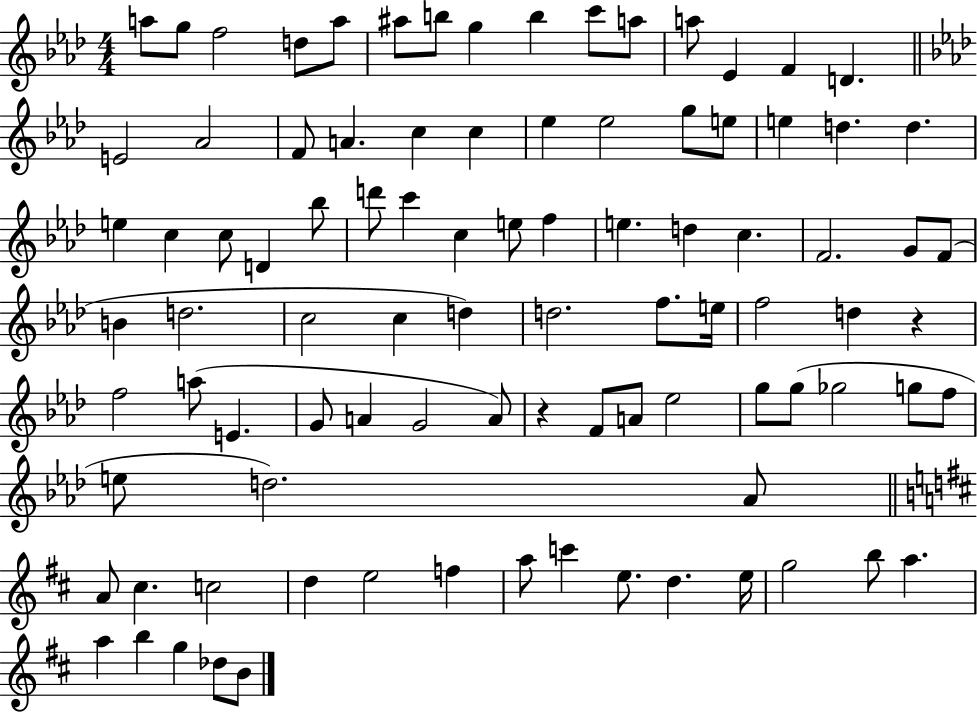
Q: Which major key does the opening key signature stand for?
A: Ab major